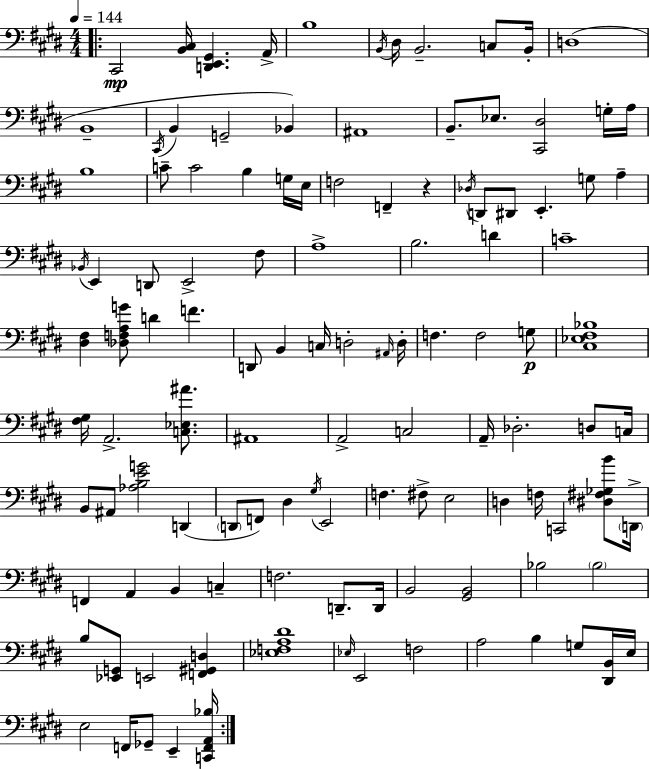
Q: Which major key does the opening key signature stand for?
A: E major